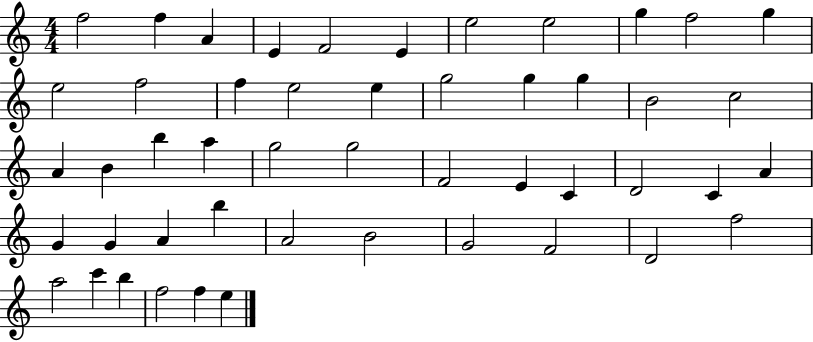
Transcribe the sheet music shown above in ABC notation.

X:1
T:
M:4/4
L:1/8
K:C
f4 f2 A2 | E2 F4 E2 | e4 e4 | g2 f4 g2 |
e4 f4 | f2 e4 e2 | g4 g2 g2 | B4 c4 |
A2 B2 b2 a2 | g4 g4 | F4 E2 C2 | D4 C2 A2 |
G2 G2 A2 b2 | A4 B4 | G4 F4 | D4 f4 |
a4 c'2 b2 | f4 f2 e2 |]